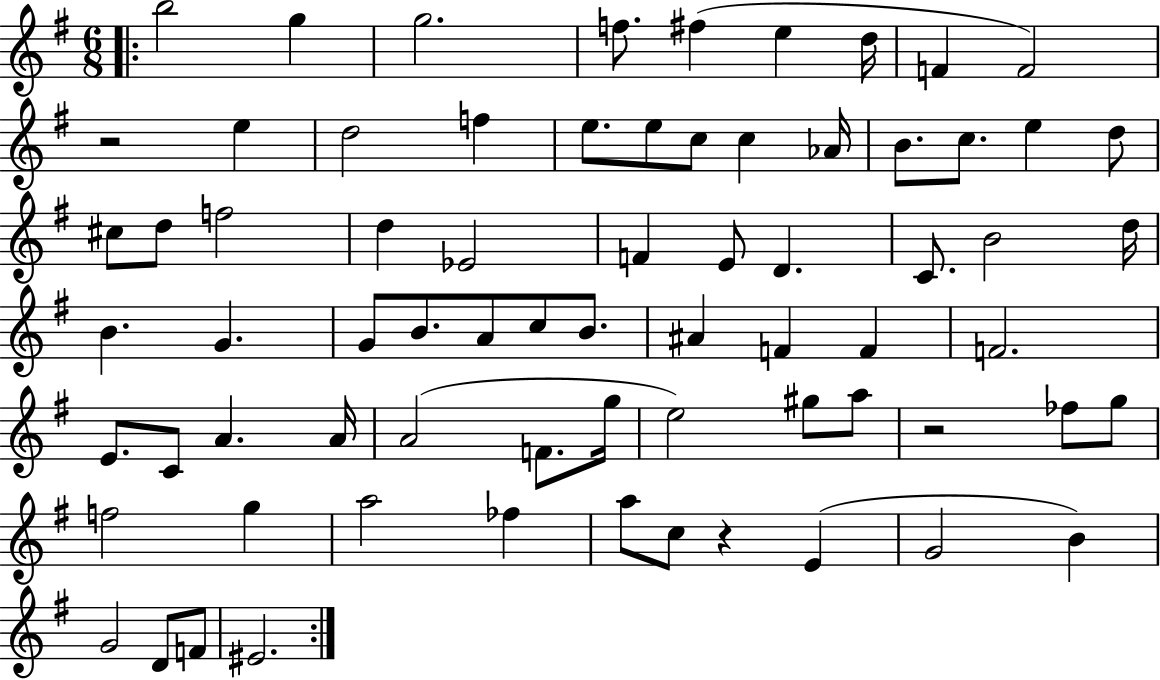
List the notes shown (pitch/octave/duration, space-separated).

B5/h G5/q G5/h. F5/e. F#5/q E5/q D5/s F4/q F4/h R/h E5/q D5/h F5/q E5/e. E5/e C5/e C5/q Ab4/s B4/e. C5/e. E5/q D5/e C#5/e D5/e F5/h D5/q Eb4/h F4/q E4/e D4/q. C4/e. B4/h D5/s B4/q. G4/q. G4/e B4/e. A4/e C5/e B4/e. A#4/q F4/q F4/q F4/h. E4/e. C4/e A4/q. A4/s A4/h F4/e. G5/s E5/h G#5/e A5/e R/h Fb5/e G5/e F5/h G5/q A5/h Fb5/q A5/e C5/e R/q E4/q G4/h B4/q G4/h D4/e F4/e E#4/h.